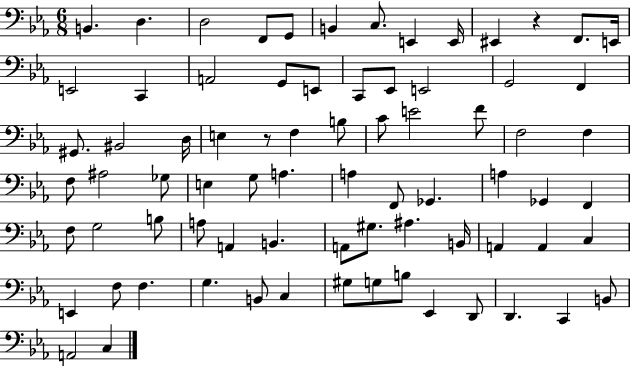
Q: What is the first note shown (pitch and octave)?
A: B2